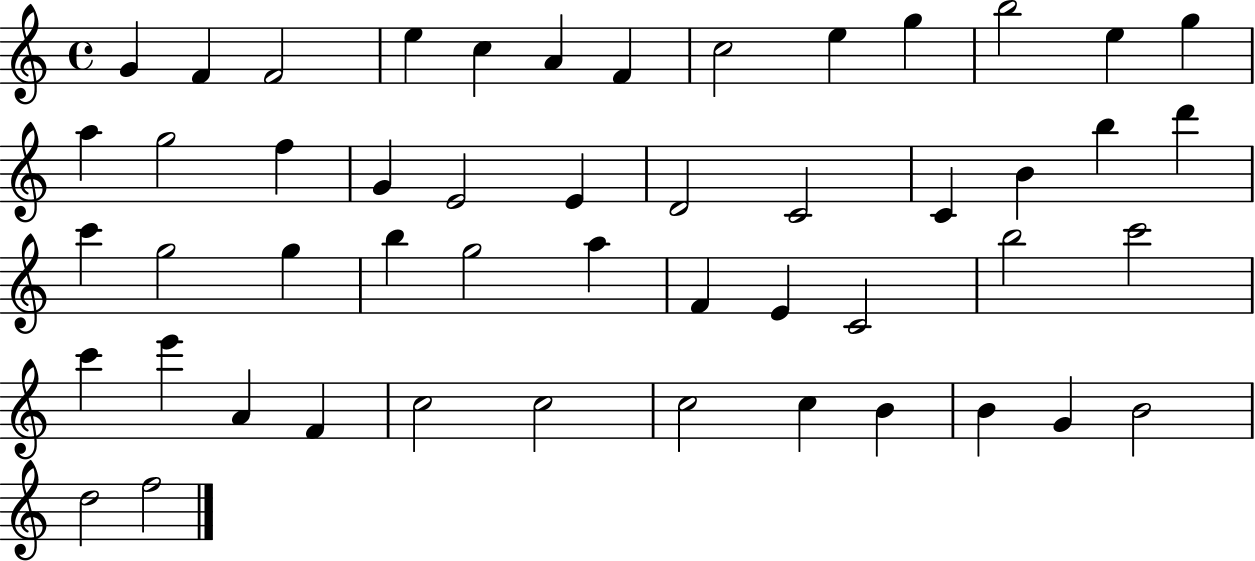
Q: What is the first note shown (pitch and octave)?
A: G4